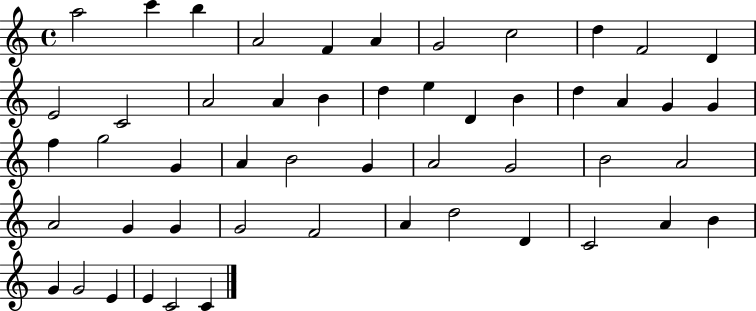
{
  \clef treble
  \time 4/4
  \defaultTimeSignature
  \key c \major
  a''2 c'''4 b''4 | a'2 f'4 a'4 | g'2 c''2 | d''4 f'2 d'4 | \break e'2 c'2 | a'2 a'4 b'4 | d''4 e''4 d'4 b'4 | d''4 a'4 g'4 g'4 | \break f''4 g''2 g'4 | a'4 b'2 g'4 | a'2 g'2 | b'2 a'2 | \break a'2 g'4 g'4 | g'2 f'2 | a'4 d''2 d'4 | c'2 a'4 b'4 | \break g'4 g'2 e'4 | e'4 c'2 c'4 | \bar "|."
}